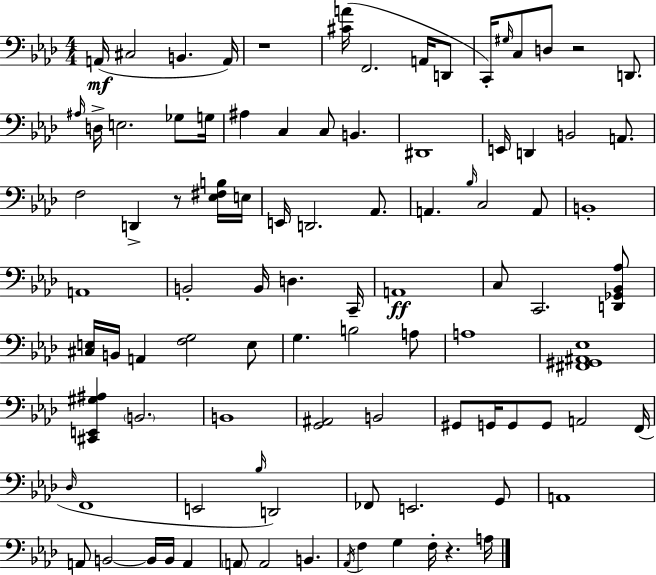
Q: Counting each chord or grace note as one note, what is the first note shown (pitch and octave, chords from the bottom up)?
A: A2